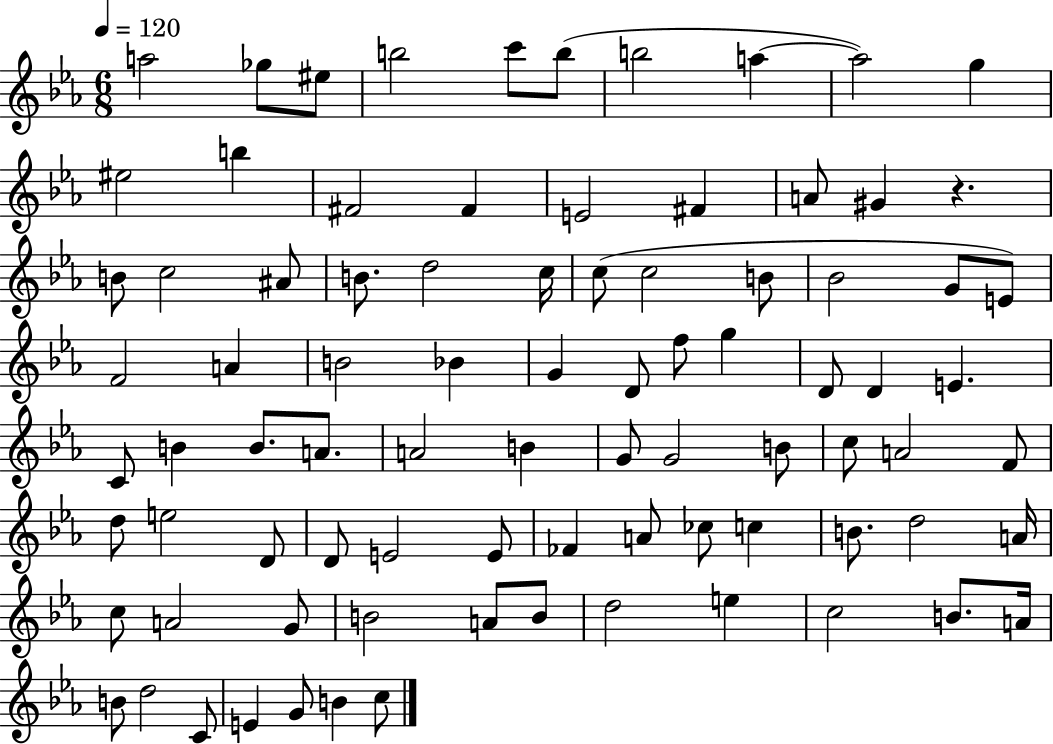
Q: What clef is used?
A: treble